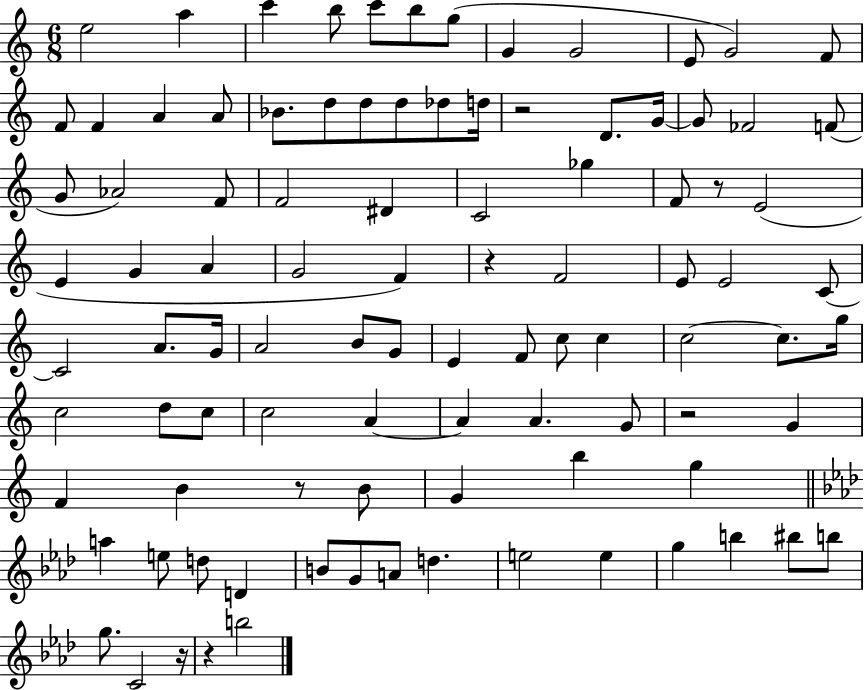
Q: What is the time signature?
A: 6/8